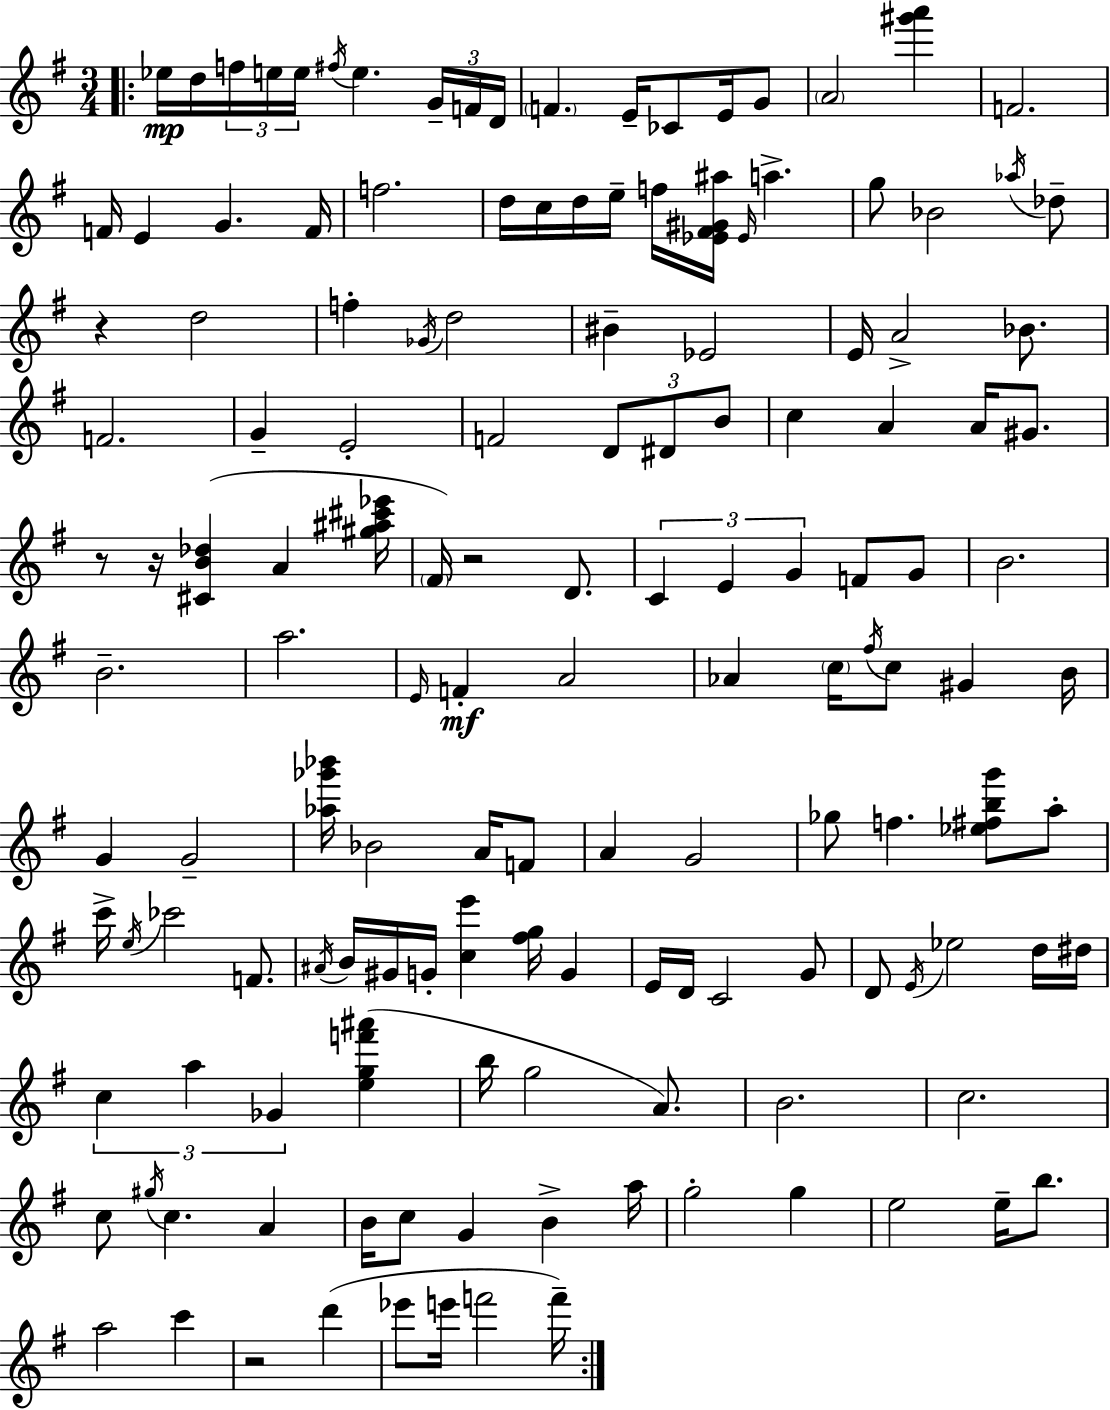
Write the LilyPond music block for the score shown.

{
  \clef treble
  \numericTimeSignature
  \time 3/4
  \key e \minor
  \repeat volta 2 { \bar ".|:" ees''16\mp d''16 \tuplet 3/2 { f''16 e''16 e''16 } \acciaccatura { fis''16 } e''4. \tuplet 3/2 { g'16-- f'16 d'16 } | \parenthesize f'4. e'16-- ces'8 e'16 g'8 | \parenthesize a'2 <gis''' a'''>4 | f'2. | \break f'16 e'4 g'4. f'16 | f''2. | d''16 c''16 d''16 e''16-- f''16 <ees' fis' gis' ais''>16 \grace { ees'16 } a''4.-> | g''8 bes'2 \acciaccatura { aes''16 } des''8-- | \break r4 d''2 | f''4-. \acciaccatura { ges'16 } d''2 | bis'4-- ees'2 | e'16 a'2-> bes'8. | \break f'2. | g'4-- e'2-. | f'2 \tuplet 3/2 { d'8 dis'8 b'8 } | c''4 a'4 a'16 gis'8. | \break r8 r16 <cis' b' des''>4( a'4 <gis'' ais'' cis''' ees'''>16 | \parenthesize fis'16) r2 d'8. | \tuplet 3/2 { c'4 e'4 g'4 } f'8 g'8 | b'2. | \break b'2.-- | a''2. | \grace { e'16 }\mf f'4-. a'2 | aes'4 \parenthesize c''16 \acciaccatura { fis''16 } c''8 gis'4 b'16 | \break g'4 g'2-- | <aes'' ges''' bes'''>16 bes'2 a'16 f'8 | a'4 g'2 | ges''8 f''4. <ees'' fis'' b'' g'''>8 a''8-. | \break c'''16-> \acciaccatura { e''16 } ces'''2 f'8. | \acciaccatura { ais'16 } b'16 gis'16 g'16-. <c'' e'''>4 <fis'' g''>16 g'4 | e'16 d'16 c'2 g'8 | d'8 \acciaccatura { e'16 } ees''2 d''16 dis''16 | \break \tuplet 3/2 { c''4 a''4 ges'4 } <e'' g'' f''' ais'''>4( | b''16 g''2 a'8.) | b'2. | c''2. | \break c''8 \acciaccatura { gis''16 } c''4. a'4 | b'16 c''8 g'4 b'4-> a''16 | g''2-. g''4 | e''2 e''16-- b''8. | \break a''2 c'''4 | r2 d'''4( | ees'''8 e'''16 f'''2 f'''16--) | }
}